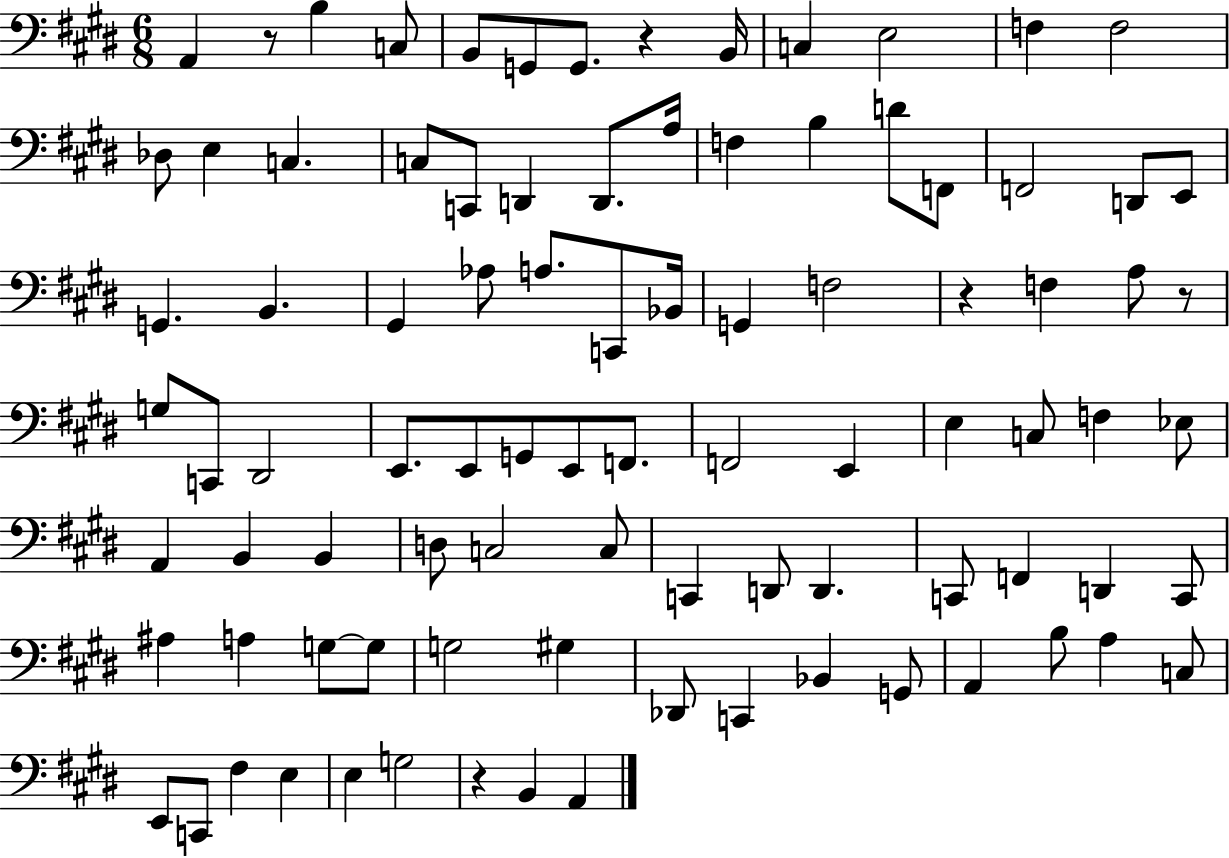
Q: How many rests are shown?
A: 5